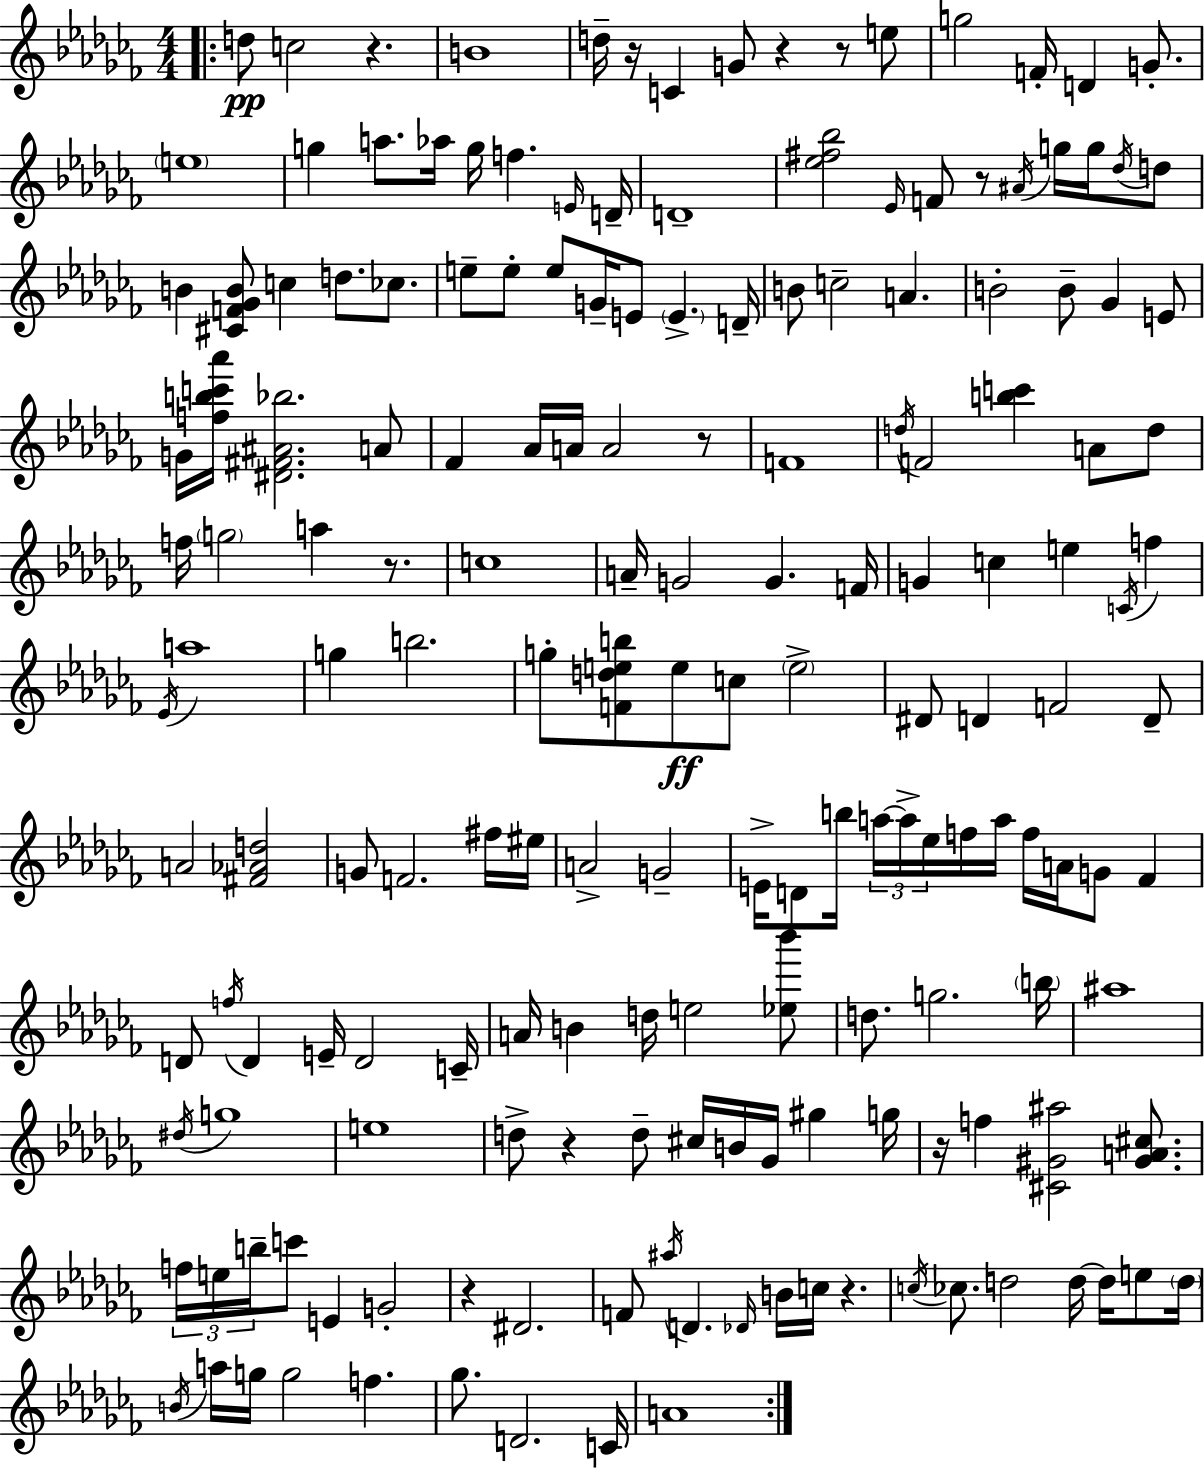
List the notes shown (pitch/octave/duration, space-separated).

D5/e C5/h R/q. B4/w D5/s R/s C4/q G4/e R/q R/e E5/e G5/h F4/s D4/q G4/e. E5/w G5/q A5/e. Ab5/s G5/s F5/q. {E4/s} D4/s D4/w [Eb5,F#5,Bb5]/h {Eb4/s} F4/e R/e {A#4/s} G5/s G5/s {Db5/s} D5/e B4/q [C#4,F4,Gb4,B4]/e C5/q D5/e. Cb5/e. E5/e E5/e E5/e G4/s E4/e E4/q. D4/s B4/e C5/h A4/q. B4/h B4/e Gb4/q E4/e G4/s [F5,B5,C6,Ab6]/s [D#4,F#4,A#4,Bb5]/h. A4/e Fb4/q Ab4/s A4/s A4/h R/e F4/w {D5/s} F4/h [B5,C6]/q A4/e D5/e F5/s G5/h A5/q R/e. C5/w A4/s G4/h G4/q. F4/s G4/q C5/q E5/q {C4/s} F5/q {Eb4/s} A5/w G5/q B5/h. G5/e [F4,D5,E5,B5]/e E5/e C5/e E5/h D#4/e D4/q F4/h D4/e A4/h [F#4,Ab4,D5]/h G4/e F4/h. F#5/s E#5/s A4/h G4/h E4/s D4/e B5/s 3(A5/s A5/s Eb5/s) F5/s A5/s F5/s A4/s G4/e Fb4/q D4/e {F5/s} D4/q E4/s D4/h C4/s A4/s B4/q D5/s E5/h [Eb5,Bb6]/e D5/e. G5/h. B5/s A#5/w {D#5/s} G5/w E5/w D5/e R/q D5/e C#5/s B4/s Gb4/s G#5/q G5/s R/s F5/q [C#4,G#4,A#5]/h [G#4,A4,C#5]/e. 3(F5/s E5/s B5/s) C6/e E4/q G4/h R/q D#4/h. F4/e {A#5/s} D4/q. {Db4/s} B4/s C5/s R/q. {C5/s} Cb5/e. D5/h D5/s D5/s E5/e D5/s {B4/s} A5/s G5/s G5/h F5/q. Gb5/e. D4/h. C4/s A4/w